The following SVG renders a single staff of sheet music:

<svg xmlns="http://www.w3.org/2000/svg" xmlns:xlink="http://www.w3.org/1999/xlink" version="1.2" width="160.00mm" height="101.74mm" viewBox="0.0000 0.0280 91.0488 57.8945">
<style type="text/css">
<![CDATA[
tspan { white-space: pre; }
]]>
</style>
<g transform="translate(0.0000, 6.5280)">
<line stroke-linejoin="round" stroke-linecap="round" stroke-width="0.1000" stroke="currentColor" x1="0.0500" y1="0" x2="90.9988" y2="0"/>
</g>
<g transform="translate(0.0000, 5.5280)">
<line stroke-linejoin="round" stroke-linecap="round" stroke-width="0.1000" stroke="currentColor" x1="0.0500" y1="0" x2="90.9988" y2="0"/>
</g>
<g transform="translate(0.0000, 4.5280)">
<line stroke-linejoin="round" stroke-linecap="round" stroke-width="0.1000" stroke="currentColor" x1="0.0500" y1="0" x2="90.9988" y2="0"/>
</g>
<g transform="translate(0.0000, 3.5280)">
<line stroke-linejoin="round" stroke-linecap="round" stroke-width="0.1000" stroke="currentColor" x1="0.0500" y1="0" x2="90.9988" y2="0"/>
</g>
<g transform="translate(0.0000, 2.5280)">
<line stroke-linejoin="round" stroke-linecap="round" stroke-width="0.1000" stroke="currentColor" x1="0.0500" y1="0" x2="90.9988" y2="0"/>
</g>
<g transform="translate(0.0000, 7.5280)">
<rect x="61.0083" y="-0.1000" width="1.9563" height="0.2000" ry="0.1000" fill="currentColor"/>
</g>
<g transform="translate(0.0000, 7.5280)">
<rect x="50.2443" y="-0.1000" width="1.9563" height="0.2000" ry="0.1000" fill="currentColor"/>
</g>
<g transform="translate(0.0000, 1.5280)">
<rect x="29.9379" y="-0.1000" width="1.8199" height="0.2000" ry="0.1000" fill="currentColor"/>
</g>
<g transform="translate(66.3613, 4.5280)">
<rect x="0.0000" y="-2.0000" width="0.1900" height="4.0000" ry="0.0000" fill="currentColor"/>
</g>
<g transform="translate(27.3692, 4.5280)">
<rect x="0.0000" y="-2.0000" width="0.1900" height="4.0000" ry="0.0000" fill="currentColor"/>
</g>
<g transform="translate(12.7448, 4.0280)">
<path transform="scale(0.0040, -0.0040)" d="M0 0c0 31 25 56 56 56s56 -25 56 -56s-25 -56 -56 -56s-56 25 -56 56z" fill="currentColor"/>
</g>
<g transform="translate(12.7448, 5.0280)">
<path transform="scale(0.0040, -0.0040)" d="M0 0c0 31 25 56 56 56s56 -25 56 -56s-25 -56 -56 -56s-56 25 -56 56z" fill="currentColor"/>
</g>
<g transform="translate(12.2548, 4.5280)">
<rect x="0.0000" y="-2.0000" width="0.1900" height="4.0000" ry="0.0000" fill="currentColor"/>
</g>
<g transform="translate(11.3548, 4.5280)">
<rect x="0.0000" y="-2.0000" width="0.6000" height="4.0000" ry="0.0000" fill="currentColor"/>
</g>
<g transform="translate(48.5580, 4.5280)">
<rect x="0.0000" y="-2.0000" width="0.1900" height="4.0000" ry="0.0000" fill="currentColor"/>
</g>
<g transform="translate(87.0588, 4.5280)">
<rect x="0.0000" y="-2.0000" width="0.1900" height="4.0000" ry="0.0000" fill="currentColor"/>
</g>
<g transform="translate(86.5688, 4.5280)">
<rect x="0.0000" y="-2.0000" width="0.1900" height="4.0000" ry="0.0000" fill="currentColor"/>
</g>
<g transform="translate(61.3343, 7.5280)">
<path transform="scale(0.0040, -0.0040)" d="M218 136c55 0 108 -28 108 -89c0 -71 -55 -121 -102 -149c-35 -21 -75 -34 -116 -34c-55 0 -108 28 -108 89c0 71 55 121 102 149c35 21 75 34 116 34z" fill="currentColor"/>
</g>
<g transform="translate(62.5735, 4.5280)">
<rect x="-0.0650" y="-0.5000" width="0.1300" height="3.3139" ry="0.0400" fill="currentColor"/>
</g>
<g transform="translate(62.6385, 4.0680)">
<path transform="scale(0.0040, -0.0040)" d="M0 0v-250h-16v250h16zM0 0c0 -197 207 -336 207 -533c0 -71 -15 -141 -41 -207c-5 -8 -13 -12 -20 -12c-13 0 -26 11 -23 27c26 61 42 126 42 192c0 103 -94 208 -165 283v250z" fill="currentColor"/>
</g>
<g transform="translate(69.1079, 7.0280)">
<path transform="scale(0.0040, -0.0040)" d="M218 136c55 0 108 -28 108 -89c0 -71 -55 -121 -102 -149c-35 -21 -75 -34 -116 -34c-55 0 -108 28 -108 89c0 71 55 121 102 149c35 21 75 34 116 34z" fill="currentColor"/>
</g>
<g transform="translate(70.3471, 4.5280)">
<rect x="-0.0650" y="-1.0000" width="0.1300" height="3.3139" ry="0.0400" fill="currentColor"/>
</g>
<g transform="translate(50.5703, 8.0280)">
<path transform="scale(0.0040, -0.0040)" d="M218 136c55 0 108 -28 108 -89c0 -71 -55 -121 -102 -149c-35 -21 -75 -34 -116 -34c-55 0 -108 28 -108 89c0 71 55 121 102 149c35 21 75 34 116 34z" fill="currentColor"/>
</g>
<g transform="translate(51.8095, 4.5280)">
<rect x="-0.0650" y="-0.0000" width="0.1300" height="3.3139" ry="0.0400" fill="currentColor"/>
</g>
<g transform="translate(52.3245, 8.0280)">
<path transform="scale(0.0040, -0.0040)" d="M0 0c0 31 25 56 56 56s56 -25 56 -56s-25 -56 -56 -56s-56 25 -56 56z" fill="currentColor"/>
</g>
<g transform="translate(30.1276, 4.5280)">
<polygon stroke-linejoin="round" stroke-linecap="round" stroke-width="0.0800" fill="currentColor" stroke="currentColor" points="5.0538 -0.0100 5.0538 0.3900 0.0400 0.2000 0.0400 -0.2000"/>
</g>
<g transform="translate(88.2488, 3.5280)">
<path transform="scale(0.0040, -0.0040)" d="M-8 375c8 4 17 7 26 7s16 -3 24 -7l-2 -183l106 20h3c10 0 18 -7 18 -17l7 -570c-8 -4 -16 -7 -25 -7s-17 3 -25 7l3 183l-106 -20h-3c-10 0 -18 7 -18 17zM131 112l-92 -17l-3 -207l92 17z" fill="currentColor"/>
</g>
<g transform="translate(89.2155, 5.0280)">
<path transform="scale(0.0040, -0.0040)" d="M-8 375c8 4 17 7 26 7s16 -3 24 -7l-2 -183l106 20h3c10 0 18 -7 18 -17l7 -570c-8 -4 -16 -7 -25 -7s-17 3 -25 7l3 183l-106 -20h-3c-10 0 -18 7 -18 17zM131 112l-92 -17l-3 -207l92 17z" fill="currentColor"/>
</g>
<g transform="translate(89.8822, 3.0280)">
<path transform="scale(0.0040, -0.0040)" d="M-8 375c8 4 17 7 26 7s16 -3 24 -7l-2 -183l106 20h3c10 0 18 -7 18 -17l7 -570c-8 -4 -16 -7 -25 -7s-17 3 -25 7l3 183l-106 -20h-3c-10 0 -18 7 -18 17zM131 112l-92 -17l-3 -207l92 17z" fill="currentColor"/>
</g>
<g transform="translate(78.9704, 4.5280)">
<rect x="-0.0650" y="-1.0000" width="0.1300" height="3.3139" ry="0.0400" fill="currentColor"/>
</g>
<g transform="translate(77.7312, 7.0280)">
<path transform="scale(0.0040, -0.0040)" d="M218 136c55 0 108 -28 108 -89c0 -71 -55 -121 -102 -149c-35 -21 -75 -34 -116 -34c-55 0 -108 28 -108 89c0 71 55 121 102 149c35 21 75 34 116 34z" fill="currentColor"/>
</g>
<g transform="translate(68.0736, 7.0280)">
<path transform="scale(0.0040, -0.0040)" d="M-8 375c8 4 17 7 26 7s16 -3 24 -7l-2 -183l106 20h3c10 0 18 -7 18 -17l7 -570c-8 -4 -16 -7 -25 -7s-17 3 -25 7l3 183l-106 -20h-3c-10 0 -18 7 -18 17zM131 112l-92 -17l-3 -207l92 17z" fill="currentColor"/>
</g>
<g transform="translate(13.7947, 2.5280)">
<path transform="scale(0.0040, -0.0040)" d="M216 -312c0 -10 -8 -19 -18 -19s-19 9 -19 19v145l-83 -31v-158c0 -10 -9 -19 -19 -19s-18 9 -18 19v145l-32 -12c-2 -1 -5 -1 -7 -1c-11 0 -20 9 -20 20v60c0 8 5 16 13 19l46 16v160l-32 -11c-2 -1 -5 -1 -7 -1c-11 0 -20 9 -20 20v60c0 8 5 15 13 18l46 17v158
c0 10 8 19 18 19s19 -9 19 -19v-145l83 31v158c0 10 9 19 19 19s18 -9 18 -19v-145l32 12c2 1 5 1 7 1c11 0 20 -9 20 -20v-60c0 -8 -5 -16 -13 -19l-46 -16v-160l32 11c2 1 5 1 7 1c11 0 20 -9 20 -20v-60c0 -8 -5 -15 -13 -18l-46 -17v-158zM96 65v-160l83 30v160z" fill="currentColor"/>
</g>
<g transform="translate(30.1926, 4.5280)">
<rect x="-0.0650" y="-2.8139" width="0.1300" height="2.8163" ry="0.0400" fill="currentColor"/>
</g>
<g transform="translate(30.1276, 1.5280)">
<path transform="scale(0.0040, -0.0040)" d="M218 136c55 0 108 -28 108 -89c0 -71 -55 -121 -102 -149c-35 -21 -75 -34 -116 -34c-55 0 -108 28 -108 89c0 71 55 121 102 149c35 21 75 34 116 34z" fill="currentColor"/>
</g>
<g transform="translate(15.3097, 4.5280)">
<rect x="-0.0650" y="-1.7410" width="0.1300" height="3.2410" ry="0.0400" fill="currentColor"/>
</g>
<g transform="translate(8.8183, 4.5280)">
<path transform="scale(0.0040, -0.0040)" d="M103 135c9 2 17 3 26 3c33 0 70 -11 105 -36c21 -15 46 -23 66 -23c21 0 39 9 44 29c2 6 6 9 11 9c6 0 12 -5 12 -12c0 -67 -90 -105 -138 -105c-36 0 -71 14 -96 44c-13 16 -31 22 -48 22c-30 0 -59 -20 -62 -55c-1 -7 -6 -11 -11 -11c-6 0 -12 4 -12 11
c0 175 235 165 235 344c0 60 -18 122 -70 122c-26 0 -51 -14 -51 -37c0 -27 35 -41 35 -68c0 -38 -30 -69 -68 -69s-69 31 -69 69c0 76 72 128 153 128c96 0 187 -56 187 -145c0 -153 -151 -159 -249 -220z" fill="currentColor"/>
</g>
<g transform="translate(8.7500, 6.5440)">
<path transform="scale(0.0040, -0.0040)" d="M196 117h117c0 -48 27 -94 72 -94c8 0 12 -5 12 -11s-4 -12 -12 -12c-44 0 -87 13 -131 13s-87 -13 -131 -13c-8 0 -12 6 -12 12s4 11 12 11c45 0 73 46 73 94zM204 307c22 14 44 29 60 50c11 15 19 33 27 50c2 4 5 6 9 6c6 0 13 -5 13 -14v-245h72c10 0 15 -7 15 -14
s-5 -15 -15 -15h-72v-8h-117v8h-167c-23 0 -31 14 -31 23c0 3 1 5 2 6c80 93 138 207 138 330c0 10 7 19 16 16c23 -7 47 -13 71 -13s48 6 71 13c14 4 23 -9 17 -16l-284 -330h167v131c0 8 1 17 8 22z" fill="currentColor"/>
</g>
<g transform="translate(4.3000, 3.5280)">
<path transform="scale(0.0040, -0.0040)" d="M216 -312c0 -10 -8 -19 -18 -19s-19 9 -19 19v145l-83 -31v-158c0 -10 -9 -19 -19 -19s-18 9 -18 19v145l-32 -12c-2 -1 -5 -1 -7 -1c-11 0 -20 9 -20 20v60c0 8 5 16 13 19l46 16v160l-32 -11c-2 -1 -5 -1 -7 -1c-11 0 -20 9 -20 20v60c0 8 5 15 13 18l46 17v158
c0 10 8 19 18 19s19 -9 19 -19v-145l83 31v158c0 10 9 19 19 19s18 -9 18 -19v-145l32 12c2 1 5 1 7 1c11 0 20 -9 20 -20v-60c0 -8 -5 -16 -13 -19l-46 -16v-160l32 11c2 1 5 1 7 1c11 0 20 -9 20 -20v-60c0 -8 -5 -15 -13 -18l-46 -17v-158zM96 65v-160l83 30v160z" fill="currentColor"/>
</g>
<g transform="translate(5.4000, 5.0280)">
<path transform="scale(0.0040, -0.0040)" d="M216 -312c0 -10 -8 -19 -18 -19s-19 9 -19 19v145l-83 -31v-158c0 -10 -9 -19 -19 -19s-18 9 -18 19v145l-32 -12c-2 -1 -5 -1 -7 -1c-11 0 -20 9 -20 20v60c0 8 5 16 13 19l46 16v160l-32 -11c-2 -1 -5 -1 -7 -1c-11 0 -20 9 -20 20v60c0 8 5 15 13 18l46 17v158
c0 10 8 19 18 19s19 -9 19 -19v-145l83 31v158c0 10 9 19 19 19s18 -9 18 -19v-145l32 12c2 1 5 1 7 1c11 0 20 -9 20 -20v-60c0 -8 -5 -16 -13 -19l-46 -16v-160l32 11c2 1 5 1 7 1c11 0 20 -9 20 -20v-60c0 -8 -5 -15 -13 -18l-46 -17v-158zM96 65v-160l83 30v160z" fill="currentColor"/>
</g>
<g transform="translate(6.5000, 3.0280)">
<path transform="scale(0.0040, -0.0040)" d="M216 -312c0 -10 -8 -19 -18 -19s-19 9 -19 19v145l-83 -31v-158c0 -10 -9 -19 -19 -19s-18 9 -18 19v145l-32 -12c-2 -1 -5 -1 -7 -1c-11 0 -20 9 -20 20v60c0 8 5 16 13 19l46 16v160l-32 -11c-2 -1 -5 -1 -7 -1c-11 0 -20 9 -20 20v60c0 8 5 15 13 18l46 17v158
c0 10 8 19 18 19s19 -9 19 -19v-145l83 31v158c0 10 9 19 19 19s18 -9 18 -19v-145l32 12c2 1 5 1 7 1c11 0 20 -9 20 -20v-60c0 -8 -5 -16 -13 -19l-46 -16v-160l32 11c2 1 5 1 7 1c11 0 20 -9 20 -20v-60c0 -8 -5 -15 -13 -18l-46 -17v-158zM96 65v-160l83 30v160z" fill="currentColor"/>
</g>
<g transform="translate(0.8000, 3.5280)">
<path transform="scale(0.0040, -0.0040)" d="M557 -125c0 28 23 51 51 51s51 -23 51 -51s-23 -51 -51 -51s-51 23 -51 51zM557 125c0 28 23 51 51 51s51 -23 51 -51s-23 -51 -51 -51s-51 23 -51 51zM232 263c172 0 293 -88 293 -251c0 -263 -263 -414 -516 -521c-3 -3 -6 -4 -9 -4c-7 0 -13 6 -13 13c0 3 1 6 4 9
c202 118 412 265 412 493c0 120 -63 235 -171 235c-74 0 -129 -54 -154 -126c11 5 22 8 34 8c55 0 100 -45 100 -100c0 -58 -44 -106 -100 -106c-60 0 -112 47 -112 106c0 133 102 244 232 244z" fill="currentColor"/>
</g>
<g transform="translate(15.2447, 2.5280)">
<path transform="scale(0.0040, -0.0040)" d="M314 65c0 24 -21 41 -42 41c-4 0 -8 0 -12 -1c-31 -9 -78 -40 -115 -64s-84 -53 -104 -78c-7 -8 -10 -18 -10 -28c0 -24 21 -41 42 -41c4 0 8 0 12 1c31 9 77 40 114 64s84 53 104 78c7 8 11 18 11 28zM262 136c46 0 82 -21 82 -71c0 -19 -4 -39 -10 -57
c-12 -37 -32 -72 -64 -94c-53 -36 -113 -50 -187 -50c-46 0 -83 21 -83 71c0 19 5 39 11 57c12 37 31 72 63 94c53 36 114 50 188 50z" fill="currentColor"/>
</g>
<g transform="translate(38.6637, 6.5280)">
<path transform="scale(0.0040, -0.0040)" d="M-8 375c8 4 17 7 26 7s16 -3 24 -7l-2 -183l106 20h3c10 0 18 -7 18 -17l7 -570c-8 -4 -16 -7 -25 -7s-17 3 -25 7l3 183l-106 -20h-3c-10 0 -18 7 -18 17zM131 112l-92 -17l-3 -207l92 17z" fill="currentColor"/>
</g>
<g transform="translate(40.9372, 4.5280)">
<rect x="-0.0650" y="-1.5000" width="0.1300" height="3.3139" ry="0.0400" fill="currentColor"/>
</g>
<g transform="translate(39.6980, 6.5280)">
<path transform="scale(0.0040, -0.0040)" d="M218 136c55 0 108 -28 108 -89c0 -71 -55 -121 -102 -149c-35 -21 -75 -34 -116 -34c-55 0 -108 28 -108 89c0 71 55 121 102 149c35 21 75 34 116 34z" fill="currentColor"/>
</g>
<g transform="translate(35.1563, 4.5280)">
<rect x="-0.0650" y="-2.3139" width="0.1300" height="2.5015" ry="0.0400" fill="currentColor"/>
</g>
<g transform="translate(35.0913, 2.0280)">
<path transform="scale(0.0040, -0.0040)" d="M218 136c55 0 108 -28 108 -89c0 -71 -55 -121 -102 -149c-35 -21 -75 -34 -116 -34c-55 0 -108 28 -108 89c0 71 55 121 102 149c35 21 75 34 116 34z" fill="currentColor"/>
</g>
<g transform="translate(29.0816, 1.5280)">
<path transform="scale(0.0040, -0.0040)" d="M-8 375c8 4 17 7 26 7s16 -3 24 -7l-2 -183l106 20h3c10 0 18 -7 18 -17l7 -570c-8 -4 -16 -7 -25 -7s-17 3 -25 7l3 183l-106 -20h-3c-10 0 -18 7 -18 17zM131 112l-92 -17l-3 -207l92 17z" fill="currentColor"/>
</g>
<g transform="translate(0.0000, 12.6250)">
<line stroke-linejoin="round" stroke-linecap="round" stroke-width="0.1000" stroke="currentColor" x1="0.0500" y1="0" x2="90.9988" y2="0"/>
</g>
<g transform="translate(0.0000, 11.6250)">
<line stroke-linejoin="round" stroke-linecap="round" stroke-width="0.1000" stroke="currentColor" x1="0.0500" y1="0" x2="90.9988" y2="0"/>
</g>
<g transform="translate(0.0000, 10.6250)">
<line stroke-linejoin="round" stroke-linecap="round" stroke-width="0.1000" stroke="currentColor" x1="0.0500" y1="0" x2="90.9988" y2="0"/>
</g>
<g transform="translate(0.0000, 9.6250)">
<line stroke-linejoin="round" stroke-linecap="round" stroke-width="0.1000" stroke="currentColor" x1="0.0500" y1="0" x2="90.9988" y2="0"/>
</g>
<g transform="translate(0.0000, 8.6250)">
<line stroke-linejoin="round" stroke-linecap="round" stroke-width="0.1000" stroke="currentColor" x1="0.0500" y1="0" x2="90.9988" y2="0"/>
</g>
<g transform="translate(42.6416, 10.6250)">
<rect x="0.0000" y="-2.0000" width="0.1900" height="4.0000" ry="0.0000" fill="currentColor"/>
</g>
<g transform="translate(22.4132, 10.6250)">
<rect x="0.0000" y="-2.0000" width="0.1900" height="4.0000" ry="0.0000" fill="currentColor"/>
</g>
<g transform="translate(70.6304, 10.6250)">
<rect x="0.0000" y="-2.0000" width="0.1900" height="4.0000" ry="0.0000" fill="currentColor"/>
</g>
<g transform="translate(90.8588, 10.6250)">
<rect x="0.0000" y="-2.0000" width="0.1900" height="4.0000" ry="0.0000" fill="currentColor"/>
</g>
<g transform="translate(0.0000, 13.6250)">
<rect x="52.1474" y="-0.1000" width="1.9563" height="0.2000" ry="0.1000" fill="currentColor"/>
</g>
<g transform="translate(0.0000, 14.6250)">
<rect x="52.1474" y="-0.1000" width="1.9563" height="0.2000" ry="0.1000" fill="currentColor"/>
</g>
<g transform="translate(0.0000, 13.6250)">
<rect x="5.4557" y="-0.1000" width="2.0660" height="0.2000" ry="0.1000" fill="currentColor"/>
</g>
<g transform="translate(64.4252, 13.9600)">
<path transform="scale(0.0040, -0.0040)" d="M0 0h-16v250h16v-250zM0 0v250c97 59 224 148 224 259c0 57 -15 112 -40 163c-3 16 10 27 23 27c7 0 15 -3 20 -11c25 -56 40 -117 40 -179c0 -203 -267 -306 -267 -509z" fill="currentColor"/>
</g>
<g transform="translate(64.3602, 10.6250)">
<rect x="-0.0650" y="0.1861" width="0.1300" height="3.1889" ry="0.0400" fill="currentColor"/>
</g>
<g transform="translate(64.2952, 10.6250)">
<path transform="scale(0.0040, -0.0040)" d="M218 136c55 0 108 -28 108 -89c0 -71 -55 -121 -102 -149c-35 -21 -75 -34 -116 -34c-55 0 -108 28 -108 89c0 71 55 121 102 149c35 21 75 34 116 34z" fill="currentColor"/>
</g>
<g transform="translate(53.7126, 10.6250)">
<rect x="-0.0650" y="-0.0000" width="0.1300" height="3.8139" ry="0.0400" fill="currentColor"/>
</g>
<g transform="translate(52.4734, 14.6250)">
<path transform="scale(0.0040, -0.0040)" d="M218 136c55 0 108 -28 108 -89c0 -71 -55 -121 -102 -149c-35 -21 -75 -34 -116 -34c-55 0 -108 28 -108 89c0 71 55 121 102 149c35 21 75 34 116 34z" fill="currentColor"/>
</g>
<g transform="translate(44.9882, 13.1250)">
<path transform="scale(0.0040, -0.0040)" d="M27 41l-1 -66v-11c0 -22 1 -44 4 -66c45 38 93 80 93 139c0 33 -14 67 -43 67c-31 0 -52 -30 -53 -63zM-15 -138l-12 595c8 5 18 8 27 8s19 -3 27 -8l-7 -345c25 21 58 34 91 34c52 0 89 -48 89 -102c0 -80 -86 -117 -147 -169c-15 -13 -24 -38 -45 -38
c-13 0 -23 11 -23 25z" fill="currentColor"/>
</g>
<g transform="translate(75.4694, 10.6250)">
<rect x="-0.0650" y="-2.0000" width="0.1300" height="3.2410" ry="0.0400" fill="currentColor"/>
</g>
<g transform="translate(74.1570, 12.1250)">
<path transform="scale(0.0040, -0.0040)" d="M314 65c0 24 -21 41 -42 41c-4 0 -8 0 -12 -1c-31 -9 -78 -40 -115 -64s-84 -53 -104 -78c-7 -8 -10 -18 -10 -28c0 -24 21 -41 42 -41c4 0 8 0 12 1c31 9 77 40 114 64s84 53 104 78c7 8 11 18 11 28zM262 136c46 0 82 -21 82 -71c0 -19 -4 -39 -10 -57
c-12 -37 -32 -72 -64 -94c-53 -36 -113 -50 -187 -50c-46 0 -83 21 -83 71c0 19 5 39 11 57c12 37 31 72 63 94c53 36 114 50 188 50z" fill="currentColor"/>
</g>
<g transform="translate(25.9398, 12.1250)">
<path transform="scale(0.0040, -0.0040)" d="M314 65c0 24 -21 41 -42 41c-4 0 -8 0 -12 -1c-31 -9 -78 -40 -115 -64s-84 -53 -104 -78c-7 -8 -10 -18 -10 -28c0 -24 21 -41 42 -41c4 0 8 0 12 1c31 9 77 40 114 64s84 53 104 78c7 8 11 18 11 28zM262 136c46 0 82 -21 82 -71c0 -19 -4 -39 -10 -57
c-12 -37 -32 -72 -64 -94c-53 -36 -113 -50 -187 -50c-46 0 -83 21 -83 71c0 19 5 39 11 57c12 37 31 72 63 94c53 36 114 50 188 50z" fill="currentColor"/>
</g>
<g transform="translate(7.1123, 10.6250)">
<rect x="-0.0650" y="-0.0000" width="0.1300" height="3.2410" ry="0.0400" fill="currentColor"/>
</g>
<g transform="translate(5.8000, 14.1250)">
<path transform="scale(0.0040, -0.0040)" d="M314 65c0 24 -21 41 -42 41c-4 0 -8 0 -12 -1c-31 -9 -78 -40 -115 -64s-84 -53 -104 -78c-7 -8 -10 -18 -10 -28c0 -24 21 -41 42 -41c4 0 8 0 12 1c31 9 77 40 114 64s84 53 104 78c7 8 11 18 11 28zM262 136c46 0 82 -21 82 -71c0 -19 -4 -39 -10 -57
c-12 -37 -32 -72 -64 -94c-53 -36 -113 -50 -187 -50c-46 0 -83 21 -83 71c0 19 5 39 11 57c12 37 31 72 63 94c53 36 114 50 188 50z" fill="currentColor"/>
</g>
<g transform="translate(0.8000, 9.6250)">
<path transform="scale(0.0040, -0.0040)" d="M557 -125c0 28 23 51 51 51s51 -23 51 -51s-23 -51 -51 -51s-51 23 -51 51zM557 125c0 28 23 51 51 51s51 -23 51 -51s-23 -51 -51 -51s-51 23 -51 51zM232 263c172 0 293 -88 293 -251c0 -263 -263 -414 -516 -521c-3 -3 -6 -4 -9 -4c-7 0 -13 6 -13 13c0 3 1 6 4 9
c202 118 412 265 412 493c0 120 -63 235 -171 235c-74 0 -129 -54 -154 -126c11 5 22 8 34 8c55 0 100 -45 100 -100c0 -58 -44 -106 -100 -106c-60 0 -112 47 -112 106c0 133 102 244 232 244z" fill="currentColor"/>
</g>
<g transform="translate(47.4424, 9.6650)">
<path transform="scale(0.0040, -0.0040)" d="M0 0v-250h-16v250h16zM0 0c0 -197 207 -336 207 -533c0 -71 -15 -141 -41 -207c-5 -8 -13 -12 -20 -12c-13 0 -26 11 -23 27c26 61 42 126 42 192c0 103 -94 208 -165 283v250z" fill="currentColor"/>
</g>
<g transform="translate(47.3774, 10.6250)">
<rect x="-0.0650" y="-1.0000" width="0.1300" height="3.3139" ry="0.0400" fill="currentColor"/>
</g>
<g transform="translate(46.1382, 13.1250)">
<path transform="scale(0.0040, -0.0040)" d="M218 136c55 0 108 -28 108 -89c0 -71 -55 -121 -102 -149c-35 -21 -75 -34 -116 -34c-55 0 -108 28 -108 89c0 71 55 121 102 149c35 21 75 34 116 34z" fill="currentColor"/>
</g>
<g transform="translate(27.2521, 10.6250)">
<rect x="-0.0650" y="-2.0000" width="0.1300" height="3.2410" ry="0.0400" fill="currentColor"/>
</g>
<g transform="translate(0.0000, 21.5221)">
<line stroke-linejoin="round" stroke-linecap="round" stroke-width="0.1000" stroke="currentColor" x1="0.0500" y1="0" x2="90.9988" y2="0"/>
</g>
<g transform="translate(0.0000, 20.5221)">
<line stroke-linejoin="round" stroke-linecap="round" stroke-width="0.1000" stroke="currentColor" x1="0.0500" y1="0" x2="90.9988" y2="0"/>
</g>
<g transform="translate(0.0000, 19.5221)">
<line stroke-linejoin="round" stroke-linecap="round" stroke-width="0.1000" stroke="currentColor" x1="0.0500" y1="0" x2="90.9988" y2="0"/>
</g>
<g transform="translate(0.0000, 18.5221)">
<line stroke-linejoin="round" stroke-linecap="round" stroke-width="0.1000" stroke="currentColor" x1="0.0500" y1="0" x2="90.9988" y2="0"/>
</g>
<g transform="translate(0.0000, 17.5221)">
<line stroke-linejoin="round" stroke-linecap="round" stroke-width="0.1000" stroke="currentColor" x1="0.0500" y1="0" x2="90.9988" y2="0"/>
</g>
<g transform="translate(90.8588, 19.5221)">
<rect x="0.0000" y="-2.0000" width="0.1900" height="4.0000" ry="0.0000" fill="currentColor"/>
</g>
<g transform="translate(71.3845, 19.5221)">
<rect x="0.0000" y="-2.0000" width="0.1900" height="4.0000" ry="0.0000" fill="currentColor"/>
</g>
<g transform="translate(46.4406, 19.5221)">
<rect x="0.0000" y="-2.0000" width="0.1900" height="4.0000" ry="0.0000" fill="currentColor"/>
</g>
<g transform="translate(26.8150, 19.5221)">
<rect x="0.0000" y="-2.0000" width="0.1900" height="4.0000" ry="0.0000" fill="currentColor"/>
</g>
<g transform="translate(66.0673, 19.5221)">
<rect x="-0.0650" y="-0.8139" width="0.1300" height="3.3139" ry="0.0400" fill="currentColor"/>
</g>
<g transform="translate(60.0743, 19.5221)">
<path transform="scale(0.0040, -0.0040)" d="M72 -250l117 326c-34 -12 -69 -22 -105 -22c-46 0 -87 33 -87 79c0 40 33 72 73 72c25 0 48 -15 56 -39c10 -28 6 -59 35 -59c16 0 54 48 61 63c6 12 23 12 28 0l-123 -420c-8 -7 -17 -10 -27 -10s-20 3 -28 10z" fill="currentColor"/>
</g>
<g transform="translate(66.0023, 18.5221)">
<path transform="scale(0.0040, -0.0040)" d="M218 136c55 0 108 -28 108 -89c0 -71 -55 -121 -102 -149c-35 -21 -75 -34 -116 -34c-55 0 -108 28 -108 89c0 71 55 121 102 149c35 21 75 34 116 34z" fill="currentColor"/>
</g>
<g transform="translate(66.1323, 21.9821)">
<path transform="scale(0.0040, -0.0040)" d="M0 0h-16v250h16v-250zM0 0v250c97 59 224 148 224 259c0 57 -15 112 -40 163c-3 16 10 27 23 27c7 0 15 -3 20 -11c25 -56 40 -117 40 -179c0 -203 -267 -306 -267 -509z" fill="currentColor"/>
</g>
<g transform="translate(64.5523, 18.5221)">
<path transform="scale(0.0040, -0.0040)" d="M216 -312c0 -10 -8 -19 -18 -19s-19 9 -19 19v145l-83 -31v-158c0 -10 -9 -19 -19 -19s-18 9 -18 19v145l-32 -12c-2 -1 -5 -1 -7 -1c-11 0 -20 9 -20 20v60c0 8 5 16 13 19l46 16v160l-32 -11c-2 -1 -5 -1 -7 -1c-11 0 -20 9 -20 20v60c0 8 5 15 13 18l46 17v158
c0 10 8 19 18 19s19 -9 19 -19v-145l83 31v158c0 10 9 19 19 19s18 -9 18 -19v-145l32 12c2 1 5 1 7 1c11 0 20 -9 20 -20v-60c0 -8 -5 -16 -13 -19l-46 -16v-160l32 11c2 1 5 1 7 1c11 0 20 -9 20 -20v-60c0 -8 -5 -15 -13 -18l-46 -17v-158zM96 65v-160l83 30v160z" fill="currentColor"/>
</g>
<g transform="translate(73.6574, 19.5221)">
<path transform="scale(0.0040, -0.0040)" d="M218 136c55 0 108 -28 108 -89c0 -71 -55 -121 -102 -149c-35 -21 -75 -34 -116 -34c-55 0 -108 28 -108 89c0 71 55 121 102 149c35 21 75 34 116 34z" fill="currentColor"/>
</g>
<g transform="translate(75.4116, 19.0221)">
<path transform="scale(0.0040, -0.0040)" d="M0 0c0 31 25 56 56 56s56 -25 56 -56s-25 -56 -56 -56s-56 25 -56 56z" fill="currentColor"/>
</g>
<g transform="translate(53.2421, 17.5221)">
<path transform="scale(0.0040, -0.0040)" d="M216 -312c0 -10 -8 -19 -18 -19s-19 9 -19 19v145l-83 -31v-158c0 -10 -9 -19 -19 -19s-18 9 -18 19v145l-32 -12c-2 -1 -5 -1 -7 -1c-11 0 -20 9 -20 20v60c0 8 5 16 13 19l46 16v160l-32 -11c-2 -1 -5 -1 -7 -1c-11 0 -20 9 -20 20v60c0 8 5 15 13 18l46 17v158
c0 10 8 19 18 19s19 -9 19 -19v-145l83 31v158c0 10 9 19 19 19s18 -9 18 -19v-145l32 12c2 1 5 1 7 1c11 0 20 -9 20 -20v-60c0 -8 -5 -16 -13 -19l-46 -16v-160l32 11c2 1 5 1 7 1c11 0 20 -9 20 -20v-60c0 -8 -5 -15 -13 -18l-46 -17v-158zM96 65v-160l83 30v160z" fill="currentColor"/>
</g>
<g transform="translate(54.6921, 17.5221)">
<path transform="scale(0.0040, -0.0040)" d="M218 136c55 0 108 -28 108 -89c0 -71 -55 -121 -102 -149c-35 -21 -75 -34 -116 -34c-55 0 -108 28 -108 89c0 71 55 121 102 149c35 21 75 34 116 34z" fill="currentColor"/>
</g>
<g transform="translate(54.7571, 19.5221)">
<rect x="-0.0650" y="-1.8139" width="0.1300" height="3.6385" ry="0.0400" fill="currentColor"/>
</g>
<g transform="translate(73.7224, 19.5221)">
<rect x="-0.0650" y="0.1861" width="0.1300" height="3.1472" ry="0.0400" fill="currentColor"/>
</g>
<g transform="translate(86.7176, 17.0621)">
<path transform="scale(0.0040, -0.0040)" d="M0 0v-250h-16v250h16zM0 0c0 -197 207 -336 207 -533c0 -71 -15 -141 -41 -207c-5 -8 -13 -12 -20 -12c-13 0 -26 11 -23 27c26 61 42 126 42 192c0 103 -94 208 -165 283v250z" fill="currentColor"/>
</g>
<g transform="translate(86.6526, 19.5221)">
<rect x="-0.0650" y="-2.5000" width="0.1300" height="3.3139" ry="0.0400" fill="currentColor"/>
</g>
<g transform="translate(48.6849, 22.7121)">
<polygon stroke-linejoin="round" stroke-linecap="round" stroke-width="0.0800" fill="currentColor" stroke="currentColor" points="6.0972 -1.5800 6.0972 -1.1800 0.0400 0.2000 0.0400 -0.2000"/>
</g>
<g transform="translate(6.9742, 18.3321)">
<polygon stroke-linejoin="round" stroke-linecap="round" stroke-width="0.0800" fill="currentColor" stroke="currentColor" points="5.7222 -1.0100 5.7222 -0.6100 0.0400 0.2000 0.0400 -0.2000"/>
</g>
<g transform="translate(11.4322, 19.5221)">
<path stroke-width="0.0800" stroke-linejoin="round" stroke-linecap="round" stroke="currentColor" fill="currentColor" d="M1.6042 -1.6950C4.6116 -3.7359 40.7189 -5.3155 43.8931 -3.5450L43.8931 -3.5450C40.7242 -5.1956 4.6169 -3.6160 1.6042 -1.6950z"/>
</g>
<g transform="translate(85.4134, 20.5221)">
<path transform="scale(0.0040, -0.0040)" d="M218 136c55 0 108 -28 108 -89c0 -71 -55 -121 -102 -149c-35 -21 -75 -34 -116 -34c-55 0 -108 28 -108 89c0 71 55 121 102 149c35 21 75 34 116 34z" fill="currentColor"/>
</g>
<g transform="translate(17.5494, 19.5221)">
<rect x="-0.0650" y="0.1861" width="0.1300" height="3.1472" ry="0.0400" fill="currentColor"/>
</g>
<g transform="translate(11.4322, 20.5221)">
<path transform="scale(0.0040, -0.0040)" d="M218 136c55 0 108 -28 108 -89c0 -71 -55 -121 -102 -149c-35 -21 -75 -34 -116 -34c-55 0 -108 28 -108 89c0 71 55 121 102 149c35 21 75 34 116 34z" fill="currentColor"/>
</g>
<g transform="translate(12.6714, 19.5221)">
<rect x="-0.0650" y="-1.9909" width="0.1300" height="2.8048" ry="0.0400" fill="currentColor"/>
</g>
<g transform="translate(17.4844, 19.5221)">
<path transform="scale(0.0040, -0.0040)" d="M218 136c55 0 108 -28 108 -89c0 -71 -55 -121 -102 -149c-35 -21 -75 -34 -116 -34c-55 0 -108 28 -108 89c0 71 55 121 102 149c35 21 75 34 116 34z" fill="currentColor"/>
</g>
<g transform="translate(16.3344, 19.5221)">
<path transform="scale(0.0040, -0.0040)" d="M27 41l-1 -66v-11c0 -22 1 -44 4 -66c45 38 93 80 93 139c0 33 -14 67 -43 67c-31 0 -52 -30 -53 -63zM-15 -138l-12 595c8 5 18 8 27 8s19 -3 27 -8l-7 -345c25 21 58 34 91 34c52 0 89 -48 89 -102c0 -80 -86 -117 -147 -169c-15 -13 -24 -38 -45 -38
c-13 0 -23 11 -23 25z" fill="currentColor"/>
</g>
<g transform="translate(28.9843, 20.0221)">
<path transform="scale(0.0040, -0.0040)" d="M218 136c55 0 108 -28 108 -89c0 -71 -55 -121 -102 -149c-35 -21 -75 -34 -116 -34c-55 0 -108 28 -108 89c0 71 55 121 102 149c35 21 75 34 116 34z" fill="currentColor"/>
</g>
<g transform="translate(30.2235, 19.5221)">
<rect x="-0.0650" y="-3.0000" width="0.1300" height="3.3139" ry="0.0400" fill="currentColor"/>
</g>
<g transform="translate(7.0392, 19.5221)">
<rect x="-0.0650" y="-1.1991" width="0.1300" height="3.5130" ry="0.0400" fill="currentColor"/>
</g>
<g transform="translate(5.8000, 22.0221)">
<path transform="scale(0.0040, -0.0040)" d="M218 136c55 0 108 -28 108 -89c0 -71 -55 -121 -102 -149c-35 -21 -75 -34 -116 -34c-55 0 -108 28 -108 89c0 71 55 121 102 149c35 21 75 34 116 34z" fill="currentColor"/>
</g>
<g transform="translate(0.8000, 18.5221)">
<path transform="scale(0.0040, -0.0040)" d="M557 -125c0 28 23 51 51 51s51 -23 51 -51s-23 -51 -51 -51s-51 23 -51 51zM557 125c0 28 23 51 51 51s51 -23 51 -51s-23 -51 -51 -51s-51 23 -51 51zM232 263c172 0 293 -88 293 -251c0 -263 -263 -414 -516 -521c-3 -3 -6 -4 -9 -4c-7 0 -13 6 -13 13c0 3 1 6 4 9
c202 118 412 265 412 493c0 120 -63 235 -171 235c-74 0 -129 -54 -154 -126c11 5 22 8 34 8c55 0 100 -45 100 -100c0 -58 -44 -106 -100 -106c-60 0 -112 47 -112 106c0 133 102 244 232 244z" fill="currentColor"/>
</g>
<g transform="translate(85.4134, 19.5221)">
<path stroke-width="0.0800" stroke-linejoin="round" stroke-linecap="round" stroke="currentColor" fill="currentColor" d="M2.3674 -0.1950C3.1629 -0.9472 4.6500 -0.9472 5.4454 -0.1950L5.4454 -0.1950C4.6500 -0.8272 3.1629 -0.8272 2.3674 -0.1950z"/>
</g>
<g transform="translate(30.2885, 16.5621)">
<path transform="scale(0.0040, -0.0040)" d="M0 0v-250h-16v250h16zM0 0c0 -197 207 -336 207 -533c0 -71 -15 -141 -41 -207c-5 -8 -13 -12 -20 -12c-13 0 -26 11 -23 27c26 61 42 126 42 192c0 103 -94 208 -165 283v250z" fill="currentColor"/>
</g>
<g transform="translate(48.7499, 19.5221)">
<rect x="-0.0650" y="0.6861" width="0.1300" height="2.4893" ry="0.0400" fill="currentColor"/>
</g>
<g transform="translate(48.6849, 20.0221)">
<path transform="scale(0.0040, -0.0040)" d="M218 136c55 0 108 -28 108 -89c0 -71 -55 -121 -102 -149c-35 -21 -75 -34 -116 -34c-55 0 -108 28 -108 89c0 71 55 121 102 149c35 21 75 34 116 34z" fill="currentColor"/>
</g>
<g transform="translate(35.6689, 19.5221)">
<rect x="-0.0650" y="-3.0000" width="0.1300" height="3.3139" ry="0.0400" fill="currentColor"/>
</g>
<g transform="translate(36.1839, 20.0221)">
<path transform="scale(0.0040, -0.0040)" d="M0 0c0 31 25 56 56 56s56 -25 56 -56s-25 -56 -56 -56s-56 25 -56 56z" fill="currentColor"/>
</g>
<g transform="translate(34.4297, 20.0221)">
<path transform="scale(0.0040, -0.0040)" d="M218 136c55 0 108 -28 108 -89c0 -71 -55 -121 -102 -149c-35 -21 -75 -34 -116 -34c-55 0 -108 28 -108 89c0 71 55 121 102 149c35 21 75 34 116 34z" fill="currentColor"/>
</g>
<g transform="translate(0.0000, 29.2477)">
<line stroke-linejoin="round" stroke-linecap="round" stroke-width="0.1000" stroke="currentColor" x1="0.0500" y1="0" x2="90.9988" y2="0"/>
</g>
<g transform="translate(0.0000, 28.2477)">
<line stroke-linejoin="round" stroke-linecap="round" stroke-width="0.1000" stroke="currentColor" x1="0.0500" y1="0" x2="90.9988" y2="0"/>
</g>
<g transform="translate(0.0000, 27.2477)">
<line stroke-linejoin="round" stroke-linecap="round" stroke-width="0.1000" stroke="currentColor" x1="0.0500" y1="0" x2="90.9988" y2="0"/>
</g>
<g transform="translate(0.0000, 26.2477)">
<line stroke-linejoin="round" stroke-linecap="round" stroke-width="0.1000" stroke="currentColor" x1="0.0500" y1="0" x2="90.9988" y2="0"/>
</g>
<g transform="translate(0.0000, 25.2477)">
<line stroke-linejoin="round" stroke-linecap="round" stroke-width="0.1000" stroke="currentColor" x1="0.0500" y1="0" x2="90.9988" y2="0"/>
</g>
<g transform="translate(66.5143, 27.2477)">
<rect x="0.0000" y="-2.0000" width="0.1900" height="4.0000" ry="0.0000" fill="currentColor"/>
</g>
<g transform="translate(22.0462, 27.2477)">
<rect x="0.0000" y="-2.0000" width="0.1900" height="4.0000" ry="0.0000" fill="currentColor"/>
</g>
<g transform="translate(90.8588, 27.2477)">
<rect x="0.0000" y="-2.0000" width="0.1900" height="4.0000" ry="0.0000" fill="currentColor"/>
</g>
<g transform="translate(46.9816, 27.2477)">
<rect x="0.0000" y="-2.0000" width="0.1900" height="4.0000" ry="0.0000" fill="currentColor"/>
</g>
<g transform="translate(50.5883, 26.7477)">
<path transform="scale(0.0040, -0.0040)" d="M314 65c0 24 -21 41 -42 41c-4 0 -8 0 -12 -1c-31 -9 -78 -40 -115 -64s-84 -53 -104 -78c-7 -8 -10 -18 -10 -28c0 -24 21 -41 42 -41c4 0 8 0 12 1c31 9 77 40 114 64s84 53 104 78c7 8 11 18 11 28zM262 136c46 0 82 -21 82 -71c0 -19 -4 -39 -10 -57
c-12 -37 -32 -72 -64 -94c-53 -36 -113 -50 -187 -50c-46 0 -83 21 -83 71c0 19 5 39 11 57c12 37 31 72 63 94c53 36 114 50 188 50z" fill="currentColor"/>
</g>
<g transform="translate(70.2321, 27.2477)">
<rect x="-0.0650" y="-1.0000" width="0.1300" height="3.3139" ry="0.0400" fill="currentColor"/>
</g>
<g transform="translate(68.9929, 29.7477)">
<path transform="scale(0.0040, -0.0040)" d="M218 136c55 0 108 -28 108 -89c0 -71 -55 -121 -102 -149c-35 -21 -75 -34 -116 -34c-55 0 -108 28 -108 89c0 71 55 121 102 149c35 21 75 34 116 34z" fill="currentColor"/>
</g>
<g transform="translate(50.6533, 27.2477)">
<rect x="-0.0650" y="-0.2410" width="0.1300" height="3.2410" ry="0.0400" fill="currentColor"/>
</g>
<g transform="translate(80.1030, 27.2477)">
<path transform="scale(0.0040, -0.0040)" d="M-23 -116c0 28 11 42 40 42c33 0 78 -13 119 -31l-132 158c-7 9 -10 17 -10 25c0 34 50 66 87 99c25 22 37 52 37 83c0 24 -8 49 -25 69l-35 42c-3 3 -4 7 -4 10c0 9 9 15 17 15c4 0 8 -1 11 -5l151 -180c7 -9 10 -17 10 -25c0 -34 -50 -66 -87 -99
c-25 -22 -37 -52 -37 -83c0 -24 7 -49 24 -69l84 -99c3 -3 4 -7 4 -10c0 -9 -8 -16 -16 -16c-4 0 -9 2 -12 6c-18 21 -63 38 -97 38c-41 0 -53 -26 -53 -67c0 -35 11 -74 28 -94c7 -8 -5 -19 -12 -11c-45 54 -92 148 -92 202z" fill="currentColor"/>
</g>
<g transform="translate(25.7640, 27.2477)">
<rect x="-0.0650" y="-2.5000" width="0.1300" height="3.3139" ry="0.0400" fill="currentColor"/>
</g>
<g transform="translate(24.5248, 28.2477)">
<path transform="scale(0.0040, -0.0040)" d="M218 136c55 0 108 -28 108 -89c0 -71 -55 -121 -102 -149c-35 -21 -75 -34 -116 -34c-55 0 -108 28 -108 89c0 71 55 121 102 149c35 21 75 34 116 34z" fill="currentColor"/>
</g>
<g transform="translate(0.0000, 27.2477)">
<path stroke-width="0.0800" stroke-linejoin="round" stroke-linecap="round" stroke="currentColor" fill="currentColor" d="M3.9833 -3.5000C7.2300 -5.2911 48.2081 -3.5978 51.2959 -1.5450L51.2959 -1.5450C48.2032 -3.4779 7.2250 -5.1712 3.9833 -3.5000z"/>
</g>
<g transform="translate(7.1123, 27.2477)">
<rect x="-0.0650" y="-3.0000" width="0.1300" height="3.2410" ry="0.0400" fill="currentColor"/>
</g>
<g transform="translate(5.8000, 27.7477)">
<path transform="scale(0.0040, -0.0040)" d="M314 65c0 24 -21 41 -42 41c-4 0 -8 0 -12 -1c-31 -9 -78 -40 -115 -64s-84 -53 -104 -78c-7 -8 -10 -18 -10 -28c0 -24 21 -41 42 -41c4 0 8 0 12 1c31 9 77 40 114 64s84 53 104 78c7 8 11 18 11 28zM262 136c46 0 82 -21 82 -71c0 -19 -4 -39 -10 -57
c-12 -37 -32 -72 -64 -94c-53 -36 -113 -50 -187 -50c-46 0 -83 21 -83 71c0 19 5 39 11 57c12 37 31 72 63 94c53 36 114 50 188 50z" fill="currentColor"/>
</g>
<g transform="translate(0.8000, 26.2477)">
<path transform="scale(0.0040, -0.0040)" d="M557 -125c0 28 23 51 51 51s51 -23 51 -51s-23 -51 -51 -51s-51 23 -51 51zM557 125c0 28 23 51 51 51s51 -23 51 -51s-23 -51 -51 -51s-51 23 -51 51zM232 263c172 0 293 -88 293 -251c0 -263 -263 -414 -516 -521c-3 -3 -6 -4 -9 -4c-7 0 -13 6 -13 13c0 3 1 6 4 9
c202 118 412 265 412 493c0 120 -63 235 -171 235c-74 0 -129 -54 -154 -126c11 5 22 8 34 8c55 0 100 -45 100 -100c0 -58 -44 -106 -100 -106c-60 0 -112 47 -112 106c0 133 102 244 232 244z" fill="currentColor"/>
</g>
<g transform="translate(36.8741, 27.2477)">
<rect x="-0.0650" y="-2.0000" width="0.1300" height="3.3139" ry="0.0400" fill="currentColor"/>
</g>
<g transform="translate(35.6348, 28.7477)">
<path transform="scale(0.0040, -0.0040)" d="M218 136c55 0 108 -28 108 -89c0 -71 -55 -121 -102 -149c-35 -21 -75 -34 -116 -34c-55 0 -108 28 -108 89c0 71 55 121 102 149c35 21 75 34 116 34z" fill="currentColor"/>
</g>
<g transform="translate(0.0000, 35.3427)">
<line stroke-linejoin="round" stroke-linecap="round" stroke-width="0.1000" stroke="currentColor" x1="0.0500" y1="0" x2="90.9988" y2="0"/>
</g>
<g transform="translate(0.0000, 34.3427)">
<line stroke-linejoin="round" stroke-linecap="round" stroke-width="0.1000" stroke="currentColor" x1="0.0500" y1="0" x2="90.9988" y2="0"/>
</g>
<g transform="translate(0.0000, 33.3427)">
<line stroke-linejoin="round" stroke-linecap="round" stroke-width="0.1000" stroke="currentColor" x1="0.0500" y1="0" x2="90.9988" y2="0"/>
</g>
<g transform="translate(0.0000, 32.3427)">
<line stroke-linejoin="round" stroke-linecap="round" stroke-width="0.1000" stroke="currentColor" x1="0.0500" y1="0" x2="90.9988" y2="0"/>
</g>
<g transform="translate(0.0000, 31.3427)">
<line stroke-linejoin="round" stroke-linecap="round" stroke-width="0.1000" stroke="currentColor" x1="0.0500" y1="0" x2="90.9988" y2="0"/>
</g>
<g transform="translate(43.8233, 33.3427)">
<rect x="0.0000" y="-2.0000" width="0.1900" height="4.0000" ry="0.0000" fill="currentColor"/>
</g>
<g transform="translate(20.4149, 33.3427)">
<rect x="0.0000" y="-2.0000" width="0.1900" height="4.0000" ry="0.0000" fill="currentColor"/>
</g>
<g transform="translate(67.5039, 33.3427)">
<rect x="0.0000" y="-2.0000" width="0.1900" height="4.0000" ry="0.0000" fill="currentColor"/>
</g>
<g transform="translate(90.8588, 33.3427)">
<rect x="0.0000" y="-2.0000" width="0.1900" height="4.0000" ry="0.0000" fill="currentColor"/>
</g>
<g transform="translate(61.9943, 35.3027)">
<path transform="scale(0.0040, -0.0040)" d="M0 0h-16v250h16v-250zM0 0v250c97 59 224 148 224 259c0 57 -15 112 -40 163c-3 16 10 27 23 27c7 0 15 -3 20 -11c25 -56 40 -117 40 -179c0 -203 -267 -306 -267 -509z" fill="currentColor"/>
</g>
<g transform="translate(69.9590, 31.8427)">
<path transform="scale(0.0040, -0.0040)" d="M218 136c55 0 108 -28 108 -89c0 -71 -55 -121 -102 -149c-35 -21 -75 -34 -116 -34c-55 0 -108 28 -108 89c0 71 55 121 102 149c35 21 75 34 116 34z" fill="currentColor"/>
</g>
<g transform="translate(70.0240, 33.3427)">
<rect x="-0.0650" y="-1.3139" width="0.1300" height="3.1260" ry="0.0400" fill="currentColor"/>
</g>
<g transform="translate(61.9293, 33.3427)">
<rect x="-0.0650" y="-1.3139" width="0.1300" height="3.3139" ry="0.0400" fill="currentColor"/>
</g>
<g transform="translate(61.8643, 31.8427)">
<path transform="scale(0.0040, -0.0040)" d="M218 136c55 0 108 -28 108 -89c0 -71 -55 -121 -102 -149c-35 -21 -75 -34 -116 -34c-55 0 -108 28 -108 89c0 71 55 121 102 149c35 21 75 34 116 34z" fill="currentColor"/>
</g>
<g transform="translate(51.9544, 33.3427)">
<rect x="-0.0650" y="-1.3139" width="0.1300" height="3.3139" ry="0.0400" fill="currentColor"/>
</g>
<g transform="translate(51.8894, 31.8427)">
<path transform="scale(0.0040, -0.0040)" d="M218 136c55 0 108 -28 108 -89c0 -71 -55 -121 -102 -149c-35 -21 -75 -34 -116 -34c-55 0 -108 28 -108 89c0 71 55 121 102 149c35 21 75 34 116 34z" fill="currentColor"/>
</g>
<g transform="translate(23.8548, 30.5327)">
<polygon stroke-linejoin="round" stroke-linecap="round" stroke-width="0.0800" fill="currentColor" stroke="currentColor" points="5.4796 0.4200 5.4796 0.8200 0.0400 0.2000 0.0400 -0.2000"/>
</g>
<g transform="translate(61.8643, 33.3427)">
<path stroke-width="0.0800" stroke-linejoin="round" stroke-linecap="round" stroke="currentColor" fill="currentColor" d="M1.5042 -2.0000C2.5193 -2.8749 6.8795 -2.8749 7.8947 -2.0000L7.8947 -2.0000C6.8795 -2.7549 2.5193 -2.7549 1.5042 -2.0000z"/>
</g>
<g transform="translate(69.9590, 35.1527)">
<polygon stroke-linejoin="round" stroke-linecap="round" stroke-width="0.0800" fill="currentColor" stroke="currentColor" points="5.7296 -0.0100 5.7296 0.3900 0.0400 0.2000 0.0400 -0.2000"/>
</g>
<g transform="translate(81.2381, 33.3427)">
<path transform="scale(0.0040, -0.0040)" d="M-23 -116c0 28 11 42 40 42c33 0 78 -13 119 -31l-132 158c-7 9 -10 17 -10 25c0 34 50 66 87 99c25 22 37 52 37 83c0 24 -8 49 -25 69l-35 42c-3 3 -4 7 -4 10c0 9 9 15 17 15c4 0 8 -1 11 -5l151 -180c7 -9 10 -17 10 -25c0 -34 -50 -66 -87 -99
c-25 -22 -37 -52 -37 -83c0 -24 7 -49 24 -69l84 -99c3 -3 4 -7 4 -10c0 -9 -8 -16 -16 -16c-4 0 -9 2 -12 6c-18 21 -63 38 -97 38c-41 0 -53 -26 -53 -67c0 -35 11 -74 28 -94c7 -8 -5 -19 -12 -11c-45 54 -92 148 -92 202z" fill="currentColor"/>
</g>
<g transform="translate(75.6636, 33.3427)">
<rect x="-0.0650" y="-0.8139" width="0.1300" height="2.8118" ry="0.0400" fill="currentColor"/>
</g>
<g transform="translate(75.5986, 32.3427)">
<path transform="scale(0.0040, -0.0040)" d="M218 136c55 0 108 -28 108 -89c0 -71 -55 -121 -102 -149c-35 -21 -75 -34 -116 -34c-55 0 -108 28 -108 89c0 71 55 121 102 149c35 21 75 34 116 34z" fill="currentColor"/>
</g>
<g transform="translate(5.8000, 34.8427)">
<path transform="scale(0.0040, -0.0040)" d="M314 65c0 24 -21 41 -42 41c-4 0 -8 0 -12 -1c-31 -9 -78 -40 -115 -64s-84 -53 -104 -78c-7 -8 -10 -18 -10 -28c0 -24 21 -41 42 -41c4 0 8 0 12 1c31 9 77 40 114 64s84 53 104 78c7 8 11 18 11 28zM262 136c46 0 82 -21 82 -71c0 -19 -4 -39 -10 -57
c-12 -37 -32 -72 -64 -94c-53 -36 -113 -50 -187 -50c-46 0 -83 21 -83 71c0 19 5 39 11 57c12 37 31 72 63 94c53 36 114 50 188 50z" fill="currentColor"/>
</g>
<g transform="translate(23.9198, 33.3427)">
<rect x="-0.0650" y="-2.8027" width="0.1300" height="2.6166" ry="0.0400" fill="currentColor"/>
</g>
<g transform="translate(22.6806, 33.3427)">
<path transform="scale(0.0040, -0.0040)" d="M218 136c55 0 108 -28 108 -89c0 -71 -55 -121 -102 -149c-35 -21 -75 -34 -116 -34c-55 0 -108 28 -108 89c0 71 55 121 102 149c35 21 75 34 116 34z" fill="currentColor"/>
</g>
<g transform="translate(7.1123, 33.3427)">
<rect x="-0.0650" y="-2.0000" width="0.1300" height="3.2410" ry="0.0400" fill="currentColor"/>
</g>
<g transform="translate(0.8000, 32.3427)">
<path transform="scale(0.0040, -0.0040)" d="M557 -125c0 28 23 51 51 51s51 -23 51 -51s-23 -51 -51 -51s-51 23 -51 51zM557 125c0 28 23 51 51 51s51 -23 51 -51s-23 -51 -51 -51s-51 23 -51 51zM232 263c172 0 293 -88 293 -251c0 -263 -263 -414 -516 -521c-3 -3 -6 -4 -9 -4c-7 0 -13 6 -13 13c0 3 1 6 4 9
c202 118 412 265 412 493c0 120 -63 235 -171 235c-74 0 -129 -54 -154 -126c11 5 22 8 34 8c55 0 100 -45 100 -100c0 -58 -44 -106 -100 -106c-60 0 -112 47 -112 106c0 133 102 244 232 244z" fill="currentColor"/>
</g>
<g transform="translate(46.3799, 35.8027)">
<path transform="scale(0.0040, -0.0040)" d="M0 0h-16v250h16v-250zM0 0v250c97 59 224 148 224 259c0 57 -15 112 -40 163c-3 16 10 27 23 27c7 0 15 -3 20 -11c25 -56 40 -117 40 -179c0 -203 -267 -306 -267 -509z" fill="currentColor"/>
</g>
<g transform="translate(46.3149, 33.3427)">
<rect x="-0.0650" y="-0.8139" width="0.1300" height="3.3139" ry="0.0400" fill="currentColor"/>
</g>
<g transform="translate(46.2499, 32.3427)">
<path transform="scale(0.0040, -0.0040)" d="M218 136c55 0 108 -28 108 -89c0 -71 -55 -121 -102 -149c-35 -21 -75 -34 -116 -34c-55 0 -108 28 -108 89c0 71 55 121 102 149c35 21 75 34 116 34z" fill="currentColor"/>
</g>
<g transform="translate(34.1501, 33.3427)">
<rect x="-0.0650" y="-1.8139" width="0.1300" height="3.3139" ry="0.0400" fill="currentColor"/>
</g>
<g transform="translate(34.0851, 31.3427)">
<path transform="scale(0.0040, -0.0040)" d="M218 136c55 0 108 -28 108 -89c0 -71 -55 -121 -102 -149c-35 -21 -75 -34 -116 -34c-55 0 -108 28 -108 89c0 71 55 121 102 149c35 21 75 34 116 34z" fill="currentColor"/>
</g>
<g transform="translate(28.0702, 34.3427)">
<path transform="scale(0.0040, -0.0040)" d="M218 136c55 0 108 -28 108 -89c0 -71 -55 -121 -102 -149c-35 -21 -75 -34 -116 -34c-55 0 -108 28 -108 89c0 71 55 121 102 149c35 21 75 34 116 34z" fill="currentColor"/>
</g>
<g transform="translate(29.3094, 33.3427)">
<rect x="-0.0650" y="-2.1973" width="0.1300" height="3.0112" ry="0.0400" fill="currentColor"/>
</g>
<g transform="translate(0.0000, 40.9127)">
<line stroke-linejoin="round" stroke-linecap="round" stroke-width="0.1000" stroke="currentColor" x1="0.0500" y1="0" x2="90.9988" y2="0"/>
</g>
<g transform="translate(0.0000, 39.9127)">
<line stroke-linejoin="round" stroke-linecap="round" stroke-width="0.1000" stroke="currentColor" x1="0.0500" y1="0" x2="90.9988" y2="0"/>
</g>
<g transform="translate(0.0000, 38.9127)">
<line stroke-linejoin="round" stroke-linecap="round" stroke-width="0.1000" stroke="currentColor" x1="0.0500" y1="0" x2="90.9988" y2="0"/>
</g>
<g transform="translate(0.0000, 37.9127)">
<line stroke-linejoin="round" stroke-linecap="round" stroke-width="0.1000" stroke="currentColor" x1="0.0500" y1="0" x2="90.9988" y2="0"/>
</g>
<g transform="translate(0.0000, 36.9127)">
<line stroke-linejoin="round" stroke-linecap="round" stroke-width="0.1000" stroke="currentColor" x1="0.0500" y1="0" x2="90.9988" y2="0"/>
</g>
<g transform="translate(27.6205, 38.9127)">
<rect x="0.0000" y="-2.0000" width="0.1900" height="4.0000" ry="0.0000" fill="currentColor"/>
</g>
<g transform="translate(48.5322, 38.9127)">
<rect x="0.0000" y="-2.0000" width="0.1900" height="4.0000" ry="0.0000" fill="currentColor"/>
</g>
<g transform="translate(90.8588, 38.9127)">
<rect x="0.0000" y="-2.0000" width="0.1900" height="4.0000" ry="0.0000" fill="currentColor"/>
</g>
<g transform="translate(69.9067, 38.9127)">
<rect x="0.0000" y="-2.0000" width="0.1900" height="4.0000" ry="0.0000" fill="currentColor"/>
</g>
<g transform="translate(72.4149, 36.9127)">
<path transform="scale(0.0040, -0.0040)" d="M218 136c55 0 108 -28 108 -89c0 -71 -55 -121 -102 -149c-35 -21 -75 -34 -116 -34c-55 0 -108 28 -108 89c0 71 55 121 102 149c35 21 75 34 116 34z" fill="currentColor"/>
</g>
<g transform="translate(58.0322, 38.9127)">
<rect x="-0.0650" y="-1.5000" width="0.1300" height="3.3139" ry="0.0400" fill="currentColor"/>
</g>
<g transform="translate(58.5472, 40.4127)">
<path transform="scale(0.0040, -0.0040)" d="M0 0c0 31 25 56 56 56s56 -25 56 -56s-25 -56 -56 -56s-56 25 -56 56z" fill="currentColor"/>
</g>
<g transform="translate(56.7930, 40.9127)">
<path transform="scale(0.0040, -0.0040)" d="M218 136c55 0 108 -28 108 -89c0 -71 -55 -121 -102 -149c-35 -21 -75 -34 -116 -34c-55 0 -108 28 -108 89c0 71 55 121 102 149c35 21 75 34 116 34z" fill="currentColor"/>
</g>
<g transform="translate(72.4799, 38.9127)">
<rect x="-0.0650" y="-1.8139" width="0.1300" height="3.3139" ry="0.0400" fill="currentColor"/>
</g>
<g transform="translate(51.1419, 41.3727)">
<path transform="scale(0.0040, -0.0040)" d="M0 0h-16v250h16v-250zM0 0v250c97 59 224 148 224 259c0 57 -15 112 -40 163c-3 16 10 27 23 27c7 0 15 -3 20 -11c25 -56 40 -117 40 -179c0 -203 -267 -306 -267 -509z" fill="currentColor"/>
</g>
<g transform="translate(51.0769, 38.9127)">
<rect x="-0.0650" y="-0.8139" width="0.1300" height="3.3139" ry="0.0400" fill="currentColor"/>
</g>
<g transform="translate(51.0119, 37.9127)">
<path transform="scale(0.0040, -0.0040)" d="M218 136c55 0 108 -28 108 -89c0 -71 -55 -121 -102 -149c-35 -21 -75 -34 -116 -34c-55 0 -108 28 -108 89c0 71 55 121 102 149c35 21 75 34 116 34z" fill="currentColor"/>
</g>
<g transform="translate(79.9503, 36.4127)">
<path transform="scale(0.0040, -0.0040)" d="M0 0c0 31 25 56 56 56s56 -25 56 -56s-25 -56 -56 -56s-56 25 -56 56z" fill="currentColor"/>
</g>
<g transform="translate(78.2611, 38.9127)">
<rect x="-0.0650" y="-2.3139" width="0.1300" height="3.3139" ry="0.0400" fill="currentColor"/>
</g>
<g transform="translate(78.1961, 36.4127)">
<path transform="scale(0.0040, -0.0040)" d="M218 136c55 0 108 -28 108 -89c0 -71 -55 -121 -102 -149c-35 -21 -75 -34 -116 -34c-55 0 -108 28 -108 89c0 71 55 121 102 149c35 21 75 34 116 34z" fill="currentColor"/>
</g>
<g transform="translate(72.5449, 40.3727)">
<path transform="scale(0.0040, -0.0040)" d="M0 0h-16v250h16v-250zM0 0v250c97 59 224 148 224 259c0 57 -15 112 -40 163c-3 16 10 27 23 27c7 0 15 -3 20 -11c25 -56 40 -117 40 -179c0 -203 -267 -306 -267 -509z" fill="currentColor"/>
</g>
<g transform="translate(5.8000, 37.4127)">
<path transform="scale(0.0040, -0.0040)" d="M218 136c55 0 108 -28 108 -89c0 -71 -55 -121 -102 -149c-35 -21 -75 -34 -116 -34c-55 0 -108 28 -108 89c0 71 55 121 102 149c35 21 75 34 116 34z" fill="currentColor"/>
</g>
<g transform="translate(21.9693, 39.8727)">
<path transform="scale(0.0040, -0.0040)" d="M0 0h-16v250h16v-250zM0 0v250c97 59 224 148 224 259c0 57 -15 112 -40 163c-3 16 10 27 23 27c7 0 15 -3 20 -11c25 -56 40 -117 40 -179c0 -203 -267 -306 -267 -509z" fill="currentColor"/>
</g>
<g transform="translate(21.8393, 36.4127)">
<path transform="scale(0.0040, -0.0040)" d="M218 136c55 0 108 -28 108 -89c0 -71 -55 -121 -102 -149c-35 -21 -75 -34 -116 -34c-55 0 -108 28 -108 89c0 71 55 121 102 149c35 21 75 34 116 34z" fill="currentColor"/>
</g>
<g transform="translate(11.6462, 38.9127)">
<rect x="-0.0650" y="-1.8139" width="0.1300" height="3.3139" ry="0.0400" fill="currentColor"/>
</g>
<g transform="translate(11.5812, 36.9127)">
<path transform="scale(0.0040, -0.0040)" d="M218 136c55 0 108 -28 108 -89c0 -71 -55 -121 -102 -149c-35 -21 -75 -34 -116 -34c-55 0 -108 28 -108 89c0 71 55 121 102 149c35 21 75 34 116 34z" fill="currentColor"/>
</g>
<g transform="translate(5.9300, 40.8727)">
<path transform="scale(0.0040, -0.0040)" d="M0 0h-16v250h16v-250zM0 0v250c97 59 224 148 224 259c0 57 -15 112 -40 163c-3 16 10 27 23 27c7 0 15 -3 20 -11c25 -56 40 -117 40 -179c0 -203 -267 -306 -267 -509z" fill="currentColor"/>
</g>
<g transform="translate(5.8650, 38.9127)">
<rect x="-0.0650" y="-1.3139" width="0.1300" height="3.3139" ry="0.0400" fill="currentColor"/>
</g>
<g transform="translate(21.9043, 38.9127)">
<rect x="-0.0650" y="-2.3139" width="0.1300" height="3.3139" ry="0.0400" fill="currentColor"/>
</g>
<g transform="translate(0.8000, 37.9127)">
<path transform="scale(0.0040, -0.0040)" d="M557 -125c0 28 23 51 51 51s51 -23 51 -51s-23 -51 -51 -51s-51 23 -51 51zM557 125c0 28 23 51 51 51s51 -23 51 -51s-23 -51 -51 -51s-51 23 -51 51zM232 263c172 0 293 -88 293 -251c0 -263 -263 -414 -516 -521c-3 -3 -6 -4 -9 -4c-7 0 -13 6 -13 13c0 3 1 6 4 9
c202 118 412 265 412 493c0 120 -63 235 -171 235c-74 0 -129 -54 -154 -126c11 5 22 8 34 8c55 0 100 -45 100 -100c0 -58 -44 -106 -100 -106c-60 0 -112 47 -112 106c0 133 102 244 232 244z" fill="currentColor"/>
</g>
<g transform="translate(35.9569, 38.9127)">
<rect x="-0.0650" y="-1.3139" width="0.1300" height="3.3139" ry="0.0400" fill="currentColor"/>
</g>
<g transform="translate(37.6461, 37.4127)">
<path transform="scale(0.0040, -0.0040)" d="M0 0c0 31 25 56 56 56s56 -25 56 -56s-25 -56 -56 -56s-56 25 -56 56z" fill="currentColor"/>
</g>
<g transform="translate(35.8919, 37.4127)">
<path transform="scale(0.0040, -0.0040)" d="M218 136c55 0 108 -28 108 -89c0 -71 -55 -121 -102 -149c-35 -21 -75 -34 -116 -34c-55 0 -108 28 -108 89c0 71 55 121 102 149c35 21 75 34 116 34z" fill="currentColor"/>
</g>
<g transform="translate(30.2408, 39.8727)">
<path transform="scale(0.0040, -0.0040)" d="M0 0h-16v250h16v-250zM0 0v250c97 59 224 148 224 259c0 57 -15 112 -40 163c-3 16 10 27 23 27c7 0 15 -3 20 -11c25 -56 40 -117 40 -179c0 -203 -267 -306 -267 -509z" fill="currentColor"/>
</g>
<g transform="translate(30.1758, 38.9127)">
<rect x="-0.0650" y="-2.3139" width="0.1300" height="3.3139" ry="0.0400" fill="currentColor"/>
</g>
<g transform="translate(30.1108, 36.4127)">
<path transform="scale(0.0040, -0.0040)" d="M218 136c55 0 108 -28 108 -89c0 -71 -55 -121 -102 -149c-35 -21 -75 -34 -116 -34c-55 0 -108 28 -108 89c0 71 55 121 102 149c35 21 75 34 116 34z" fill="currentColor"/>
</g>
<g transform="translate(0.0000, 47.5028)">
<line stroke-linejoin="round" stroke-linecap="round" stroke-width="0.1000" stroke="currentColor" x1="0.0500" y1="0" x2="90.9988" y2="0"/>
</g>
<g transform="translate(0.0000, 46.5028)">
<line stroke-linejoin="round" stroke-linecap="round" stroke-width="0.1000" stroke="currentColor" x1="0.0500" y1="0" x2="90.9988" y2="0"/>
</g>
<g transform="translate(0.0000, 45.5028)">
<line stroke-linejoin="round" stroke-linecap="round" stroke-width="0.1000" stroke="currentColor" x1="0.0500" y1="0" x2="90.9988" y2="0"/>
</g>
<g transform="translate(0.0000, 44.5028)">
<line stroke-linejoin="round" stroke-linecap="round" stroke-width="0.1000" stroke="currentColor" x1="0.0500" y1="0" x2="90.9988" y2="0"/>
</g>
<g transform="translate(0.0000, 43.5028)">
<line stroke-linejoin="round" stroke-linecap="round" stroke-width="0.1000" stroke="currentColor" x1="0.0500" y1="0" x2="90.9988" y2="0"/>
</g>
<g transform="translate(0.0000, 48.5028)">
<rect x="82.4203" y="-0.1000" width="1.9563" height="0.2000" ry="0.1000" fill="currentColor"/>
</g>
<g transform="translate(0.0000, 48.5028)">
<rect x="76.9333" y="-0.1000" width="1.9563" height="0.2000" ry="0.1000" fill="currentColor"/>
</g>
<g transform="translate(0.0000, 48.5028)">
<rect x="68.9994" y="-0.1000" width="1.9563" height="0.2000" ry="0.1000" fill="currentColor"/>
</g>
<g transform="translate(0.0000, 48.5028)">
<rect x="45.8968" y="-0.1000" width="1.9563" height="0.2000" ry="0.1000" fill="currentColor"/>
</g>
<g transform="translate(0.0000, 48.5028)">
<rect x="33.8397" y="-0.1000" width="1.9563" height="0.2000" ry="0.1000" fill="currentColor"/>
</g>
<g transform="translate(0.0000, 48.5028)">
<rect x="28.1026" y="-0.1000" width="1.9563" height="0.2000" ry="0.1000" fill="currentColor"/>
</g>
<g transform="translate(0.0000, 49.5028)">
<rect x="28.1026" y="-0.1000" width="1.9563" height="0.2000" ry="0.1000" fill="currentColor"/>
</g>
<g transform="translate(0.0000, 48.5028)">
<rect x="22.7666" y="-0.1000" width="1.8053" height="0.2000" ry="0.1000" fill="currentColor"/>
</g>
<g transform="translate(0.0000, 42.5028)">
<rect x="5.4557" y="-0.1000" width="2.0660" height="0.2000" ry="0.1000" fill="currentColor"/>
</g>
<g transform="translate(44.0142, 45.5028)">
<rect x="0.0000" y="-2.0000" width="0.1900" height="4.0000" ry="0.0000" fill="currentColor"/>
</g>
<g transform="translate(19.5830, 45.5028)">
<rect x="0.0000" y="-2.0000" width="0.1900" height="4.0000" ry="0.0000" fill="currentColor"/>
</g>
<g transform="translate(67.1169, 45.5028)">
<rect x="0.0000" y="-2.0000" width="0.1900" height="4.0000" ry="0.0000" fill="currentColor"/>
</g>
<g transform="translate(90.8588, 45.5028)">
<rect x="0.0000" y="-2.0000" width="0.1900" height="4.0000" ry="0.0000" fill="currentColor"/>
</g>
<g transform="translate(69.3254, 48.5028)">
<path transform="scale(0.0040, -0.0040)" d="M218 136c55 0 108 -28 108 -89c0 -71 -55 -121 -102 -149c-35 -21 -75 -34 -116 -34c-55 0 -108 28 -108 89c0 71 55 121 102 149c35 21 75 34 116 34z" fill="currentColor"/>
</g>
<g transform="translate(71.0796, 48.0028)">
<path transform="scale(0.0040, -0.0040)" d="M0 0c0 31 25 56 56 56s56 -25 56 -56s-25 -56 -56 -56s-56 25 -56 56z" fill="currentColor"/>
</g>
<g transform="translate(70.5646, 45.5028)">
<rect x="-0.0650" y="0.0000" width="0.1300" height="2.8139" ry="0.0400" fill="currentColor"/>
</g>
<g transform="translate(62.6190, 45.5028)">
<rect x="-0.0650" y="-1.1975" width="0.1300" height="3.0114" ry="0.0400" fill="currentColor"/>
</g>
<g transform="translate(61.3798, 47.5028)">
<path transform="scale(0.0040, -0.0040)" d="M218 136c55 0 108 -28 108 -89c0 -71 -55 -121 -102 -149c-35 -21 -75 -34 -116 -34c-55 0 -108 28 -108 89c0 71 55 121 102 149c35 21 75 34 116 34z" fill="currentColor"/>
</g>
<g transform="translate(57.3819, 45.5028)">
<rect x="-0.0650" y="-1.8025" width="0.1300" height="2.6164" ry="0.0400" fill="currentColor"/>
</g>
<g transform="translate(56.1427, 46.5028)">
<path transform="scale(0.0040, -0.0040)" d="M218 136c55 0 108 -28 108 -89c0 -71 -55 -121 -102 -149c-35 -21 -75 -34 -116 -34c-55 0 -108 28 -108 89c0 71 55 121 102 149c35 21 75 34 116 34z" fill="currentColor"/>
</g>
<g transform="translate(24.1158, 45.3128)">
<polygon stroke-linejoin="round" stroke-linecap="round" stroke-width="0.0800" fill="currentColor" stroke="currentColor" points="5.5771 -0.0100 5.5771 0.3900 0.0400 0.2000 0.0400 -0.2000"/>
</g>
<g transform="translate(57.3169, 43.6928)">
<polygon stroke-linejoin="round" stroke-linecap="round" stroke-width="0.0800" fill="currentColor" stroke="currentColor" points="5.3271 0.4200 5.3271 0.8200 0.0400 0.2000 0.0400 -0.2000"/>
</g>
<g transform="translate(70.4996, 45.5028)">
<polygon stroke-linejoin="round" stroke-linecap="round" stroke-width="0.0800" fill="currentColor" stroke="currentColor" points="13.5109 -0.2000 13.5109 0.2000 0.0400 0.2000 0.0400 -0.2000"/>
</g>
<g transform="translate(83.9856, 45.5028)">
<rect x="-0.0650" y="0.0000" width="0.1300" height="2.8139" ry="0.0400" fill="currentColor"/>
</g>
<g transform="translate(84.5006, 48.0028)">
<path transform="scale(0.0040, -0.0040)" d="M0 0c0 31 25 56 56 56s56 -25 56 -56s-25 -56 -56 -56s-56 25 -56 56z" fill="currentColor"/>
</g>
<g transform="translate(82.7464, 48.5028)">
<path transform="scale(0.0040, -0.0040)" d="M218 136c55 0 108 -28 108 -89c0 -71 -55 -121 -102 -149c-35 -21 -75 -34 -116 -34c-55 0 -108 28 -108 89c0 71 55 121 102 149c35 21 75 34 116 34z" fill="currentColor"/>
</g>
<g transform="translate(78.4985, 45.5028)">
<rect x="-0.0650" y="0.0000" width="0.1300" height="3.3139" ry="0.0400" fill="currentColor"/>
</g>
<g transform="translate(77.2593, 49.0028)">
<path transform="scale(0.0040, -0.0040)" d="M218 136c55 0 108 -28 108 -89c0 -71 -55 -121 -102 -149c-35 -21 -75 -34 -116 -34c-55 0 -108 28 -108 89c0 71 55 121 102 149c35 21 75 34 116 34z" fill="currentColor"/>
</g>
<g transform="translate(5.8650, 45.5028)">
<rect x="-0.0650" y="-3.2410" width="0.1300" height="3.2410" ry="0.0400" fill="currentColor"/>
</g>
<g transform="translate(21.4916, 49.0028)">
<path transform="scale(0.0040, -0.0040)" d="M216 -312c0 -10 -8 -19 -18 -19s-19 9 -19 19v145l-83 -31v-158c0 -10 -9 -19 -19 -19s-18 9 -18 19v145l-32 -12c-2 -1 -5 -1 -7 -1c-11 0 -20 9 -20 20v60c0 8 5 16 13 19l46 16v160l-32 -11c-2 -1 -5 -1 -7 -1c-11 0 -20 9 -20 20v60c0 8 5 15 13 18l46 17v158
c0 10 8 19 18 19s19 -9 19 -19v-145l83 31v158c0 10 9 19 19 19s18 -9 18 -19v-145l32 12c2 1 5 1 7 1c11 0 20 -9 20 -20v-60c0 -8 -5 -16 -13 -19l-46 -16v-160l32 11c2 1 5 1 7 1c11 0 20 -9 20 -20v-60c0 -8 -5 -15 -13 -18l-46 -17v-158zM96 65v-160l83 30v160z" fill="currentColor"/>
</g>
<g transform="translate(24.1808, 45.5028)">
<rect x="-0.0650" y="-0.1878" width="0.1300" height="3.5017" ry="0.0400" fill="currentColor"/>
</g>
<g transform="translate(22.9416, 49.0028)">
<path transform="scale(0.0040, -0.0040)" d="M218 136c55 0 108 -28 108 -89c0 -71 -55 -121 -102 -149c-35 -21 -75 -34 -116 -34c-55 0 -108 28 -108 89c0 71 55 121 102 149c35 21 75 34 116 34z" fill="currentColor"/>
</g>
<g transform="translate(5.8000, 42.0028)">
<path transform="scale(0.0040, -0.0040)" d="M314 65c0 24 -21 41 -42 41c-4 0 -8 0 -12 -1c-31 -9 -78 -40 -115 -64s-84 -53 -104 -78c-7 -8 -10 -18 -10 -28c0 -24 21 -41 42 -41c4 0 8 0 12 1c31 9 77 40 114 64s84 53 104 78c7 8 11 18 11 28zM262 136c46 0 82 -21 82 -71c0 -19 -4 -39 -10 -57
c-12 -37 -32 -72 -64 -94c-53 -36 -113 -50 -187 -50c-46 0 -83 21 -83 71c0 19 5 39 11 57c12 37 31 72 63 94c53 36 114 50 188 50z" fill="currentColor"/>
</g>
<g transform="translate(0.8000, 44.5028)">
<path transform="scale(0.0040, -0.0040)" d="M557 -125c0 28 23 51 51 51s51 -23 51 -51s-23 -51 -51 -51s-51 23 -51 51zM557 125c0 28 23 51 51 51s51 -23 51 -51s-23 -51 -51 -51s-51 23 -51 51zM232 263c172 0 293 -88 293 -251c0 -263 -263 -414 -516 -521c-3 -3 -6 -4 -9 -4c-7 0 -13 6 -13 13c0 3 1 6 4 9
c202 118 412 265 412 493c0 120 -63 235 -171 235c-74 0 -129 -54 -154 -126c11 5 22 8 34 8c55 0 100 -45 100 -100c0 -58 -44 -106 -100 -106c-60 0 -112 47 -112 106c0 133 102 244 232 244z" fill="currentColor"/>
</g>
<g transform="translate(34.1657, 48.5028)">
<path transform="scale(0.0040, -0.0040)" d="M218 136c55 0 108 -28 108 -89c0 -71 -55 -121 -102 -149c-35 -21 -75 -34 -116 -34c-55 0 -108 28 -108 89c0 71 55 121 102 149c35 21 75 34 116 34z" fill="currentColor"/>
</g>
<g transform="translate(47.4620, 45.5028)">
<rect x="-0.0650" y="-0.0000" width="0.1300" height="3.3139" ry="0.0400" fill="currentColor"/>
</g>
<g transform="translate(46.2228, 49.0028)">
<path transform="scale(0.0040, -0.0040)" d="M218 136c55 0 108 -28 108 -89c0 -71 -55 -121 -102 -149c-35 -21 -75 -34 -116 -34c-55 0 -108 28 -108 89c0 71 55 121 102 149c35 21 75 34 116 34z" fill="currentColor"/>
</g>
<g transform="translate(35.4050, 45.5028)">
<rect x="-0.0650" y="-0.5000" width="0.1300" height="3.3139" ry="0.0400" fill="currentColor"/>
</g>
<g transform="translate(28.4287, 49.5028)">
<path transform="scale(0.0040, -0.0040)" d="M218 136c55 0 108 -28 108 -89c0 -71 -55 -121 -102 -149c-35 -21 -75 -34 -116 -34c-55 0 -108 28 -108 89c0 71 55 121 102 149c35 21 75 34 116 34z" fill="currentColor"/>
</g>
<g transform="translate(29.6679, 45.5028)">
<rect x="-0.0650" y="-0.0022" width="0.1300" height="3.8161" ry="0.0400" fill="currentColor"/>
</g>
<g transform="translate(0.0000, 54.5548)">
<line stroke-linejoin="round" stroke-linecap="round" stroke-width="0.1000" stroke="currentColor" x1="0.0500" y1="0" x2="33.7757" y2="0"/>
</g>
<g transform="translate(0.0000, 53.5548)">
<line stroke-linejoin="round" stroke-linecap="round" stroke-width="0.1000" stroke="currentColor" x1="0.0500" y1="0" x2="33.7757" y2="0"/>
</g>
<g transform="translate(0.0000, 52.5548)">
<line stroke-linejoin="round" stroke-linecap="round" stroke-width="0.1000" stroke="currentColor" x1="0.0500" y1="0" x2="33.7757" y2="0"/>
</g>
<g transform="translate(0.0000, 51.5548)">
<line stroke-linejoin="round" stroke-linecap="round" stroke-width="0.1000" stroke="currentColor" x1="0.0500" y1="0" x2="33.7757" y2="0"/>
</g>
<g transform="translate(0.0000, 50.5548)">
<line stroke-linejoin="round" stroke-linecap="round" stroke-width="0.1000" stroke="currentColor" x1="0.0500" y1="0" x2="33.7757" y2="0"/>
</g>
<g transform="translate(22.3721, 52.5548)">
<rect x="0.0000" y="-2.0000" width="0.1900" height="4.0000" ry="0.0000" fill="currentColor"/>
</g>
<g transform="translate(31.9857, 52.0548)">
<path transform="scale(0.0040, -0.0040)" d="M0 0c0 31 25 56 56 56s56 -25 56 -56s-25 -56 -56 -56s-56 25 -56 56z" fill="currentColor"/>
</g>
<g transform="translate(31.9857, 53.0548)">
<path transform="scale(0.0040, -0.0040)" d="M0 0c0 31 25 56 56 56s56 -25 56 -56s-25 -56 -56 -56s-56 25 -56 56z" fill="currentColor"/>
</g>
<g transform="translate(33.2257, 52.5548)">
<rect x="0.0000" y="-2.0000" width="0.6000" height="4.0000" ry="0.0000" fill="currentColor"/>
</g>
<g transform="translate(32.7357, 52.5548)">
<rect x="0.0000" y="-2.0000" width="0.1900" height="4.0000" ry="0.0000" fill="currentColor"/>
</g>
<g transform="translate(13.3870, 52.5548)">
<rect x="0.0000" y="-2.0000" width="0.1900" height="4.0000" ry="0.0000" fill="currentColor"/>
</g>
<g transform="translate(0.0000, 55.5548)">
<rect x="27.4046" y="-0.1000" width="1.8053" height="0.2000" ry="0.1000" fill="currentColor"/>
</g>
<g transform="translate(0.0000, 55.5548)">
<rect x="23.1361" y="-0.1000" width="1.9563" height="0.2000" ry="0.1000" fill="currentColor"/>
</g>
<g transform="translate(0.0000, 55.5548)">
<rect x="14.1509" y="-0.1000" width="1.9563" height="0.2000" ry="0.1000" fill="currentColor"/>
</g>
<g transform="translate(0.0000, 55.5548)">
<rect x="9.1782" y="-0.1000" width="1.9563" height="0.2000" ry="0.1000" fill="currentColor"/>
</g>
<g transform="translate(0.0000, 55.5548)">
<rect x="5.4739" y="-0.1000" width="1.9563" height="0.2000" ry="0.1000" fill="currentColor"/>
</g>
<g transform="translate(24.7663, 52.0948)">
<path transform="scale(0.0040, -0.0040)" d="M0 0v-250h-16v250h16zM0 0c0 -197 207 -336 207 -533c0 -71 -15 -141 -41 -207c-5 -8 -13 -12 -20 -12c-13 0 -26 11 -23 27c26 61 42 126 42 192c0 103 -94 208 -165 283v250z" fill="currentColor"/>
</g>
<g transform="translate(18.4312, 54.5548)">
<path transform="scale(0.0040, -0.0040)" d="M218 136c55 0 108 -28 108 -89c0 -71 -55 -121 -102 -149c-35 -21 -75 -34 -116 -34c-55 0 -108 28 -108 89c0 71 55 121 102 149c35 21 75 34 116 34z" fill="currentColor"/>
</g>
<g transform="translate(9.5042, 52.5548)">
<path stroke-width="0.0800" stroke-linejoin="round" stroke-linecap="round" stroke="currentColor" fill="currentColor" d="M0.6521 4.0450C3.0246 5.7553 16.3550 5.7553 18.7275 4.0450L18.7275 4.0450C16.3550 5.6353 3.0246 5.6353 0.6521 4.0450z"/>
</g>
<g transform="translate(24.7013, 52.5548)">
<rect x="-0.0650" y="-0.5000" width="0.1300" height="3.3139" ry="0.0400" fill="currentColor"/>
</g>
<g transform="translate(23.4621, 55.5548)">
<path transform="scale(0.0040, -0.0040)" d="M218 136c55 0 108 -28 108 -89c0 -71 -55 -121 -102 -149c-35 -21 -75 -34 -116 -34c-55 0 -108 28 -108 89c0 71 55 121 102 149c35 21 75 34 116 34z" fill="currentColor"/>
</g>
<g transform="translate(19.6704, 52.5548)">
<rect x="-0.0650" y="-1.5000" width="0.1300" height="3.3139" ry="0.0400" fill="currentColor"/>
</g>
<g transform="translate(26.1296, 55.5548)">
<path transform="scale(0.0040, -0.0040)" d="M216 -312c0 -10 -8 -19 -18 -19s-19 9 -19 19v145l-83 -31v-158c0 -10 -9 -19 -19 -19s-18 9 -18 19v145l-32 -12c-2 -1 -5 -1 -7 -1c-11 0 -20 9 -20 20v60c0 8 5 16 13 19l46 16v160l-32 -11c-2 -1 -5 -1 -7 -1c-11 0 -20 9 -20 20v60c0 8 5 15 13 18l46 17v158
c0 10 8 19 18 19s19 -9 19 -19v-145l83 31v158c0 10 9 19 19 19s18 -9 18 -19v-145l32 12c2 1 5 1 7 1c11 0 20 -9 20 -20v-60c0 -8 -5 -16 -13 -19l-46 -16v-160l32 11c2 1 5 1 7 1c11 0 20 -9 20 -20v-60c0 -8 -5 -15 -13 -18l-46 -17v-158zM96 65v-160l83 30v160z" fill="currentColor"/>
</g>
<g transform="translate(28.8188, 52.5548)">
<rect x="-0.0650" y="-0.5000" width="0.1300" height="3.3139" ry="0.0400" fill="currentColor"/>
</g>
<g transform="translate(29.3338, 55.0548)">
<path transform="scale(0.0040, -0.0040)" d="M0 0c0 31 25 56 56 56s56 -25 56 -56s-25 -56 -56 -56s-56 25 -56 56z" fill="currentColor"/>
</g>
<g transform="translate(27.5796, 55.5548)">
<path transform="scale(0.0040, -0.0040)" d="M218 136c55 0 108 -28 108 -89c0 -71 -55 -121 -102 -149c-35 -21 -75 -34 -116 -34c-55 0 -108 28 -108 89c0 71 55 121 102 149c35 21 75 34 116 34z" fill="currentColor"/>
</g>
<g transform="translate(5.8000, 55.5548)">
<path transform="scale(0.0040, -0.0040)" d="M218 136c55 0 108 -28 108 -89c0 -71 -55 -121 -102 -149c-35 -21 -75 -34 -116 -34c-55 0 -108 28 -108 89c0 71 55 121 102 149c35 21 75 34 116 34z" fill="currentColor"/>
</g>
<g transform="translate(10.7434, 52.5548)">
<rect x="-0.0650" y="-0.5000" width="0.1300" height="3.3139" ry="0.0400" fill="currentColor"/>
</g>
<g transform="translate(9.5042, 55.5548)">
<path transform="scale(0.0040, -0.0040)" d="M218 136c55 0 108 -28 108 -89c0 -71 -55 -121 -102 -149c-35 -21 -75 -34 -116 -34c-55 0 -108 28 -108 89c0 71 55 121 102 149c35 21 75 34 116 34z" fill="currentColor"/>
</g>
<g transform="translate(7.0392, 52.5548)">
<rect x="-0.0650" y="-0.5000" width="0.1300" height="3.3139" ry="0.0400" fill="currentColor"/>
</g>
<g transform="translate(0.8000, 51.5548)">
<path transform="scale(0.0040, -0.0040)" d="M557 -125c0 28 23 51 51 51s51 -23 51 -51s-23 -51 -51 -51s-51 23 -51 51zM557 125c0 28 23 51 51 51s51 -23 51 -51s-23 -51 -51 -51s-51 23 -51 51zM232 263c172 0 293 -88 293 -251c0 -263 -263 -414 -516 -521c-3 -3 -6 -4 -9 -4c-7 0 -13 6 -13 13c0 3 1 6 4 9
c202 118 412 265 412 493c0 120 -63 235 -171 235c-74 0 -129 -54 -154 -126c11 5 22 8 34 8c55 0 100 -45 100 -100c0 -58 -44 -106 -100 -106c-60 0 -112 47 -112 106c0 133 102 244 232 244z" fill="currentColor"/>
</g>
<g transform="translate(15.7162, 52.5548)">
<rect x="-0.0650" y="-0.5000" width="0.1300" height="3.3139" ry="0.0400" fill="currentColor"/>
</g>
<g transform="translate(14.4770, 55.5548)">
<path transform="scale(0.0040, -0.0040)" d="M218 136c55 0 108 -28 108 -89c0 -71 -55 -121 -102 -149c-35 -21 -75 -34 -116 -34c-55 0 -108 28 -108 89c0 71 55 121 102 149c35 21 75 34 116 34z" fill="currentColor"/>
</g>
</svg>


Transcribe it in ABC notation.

X:1
T:
M:2/4
L:1/8
K:A clef=bass
|: ^A,4 | =C B, =G,,2 | D,,3 E,, | =F,,2 =F,,2 ||
K:C clef=bass
D,,4 | A,,4 | _F,, C,,2 D, | A,,4 |
F,, (B,, _D,2 | C, C,3 | C, ^A,) z ^F, | D,3 (B,, |
C,4 | B,,2 A,,2 | E,4) | F,,2 z2 |
A,,4 | D, B,, A,2 | F, G,2 G,- | G, F, z2 |
G, A,2 B, | B, G,3 | F, G,,3 | A, B,3 |
D4 | ^D,, C,, E,,2 | D,,2 B,, G,, | E,,3/2 D,, E,,3/2 |
E,,2 (E,,2 | E,,2 G,,2 | E,, ^E,,3) :|